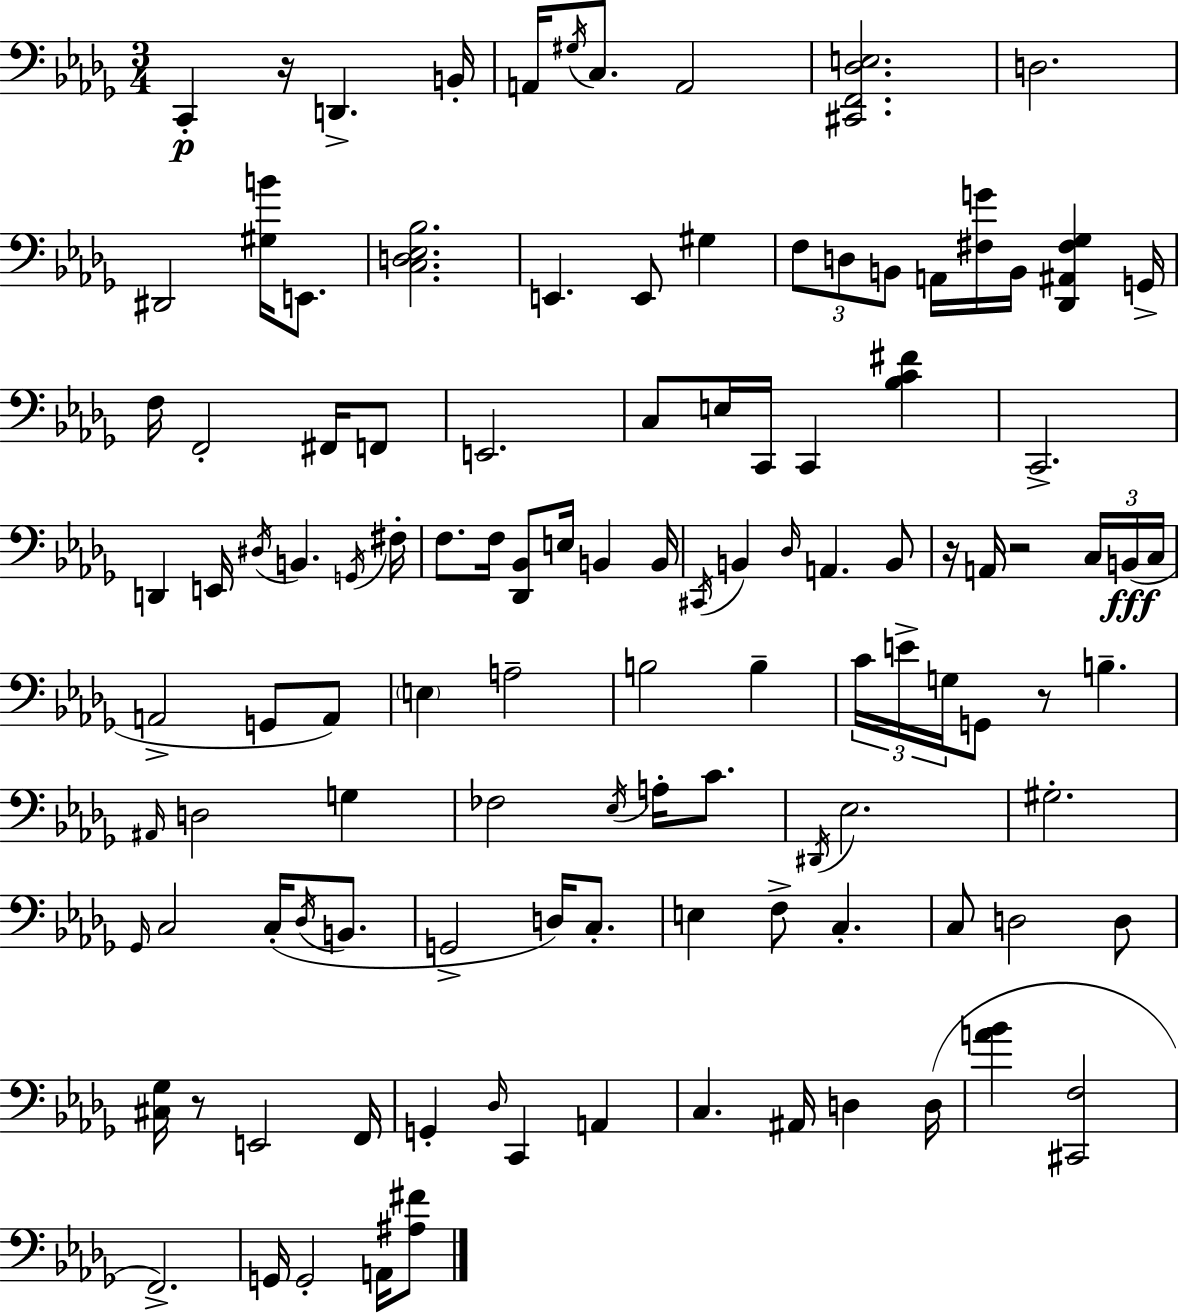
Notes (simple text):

C2/q R/s D2/q. B2/s A2/s {G#3/s} C3/e. A2/h [C#2,F2,Db3,E3]/h. D3/h. D#2/h [G#3,B4]/s E2/e. [C3,D3,Eb3,Bb3]/h. E2/q. E2/e G#3/q 3(F3/e D3/e B2/e) A2/s [F#3,G4]/s B2/s [Db2,A#2,F#3,Gb3]/q G2/s F3/s F2/h F#2/s F2/e E2/h. C3/e E3/s C2/s C2/q [Bb3,C4,F#4]/q C2/h. D2/q E2/s {D#3/s} B2/q. {G2/s} F#3/s F3/e. F3/s [Db2,Bb2]/e E3/s B2/q B2/s {C#2/s} B2/q {Db3/s} A2/q. B2/e R/s A2/s R/h 3(C3/s B2/s C3/s) A2/h G2/e A2/e E3/q A3/h B3/h B3/q 3(C4/s E4/s G3/s) G2/e R/e B3/q. {A#2/s} D3/h G3/q Fb3/h {Eb3/s} A3/s C4/e. {D#2/s} Eb3/h. G#3/h. {Gb2/s} C3/h C3/s {Db3/s} B2/e. G2/h D3/s C3/e. E3/q F3/e C3/q. C3/e D3/h D3/e [C#3,Gb3]/s R/e E2/h F2/s G2/q {Db3/s} C2/q A2/q C3/q. A#2/s D3/q D3/s [A4,Bb4]/q [C#2,F3]/h F2/h. G2/s G2/h A2/s [A#3,F#4]/e